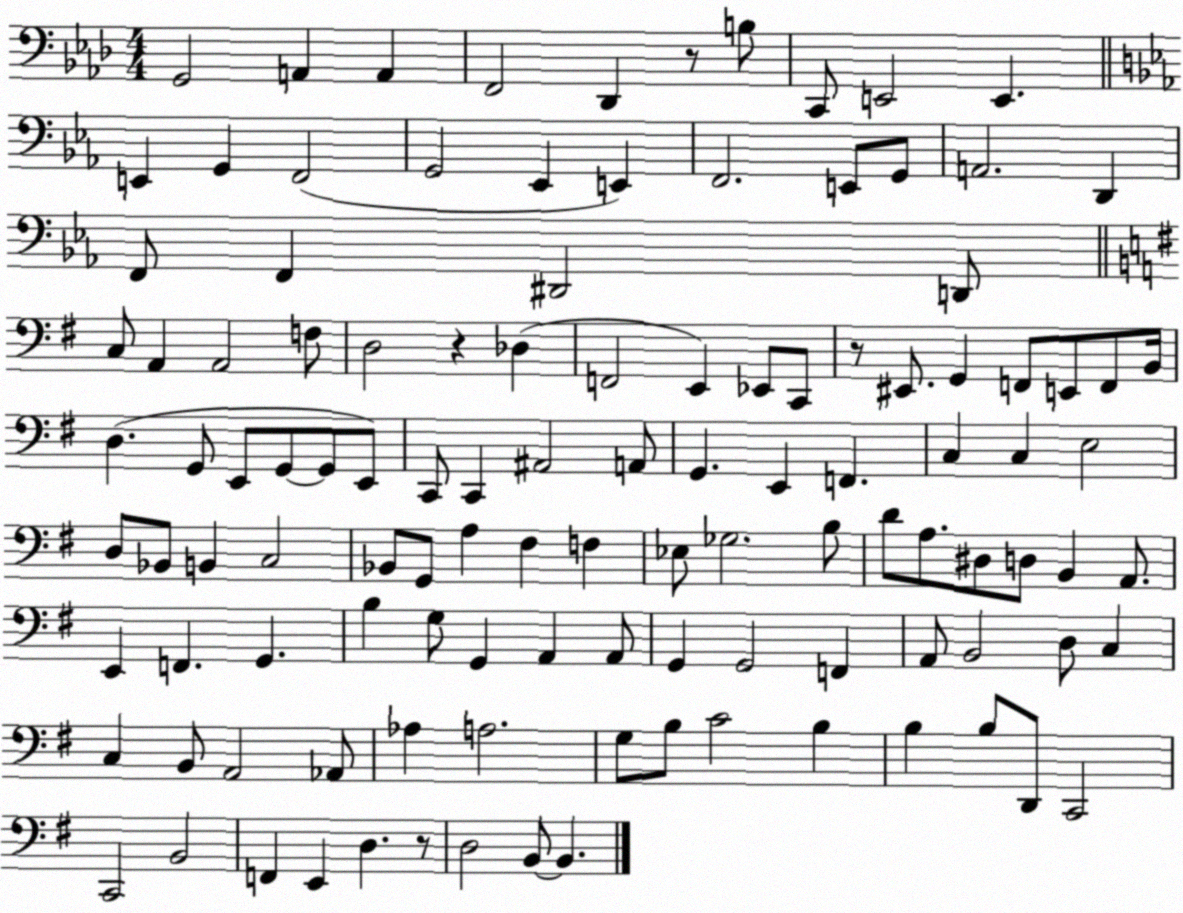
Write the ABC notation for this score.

X:1
T:
M:4/4
L:1/8
K:Ab clef=bass
G,,4 =A,,2 =A,,2 | F,,4 D,,2 z =B, | C,, =E,,4 =E,,3 ||
K:Cm clef=bass
=E,,2 G,,2 (F,,4 | G,,4 E,,2 =E,,2) | F,,6 =E,, G,, | =A,,6 D,,2 |
F,, F,,2 ^D,,4 =D,, ||
K:G clef=bass
C, A,,2 A,,4 =F, | D,4 z2 (_D,2 | =F,,4 E,,2) _E,, C,, | z ^E,,3/2 G,,2 =F,, =E,, =F,, B,,/2 |
(D,3 G,, E,, G,,- G,, E,,) | C,, C,,2 ^A,,4 =A,, | G,,3 E,,2 =F,,3 | C,2 C,2 E,4 |
D, _B,, =B,,2 C,4 | _B,, G,, A,2 F,2 =F,2 | _E, _G,6 B, | D A,3/2 ^D, =D, B,,2 A,,3/2 |
E,,2 =F,,3 G,,3 | B,2 G, G,,2 A,,2 A,, | G,,2 G,,4 =F,,2 | A,, B,,4 D, C,2 |
C,2 B,, A,,4 _A,, | _A,2 =A,6 | G, B, C4 B,2 | B,2 B, D,, C,,4 |
C,,4 B,,4 | =F,,2 E,,2 D,3 z | D,4 B,,- B,,3 |]